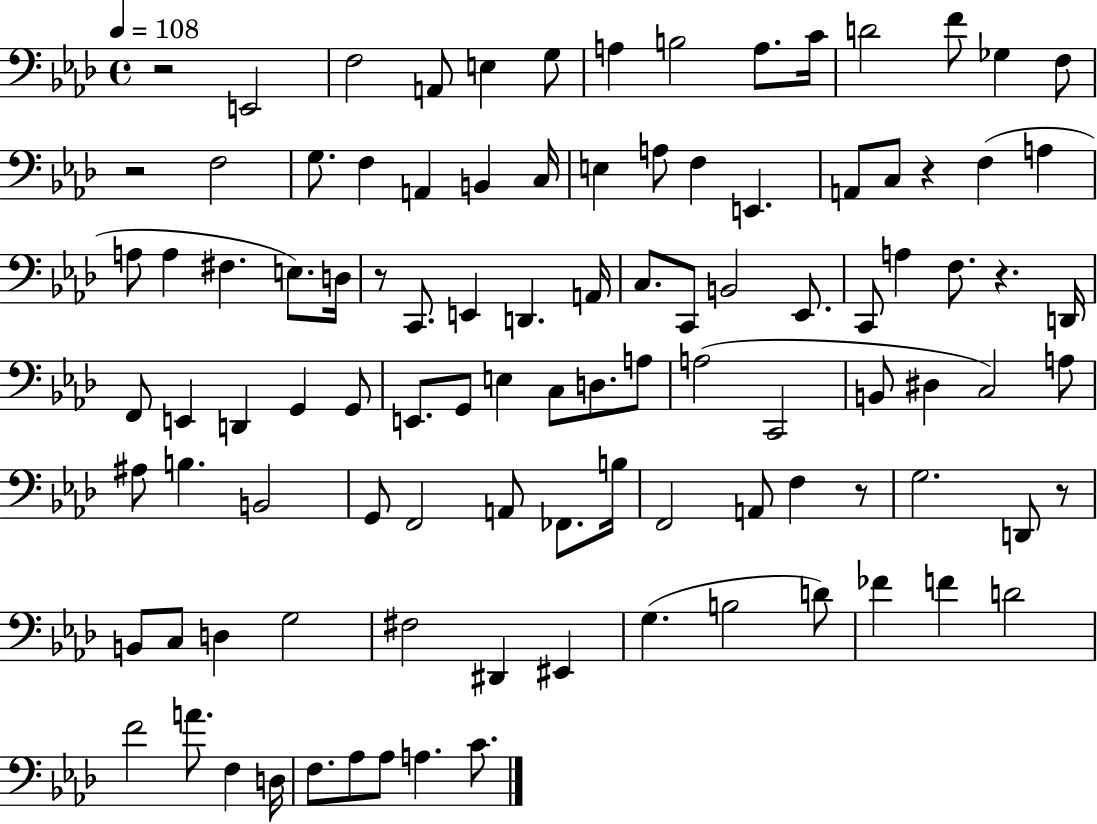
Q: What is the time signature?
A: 4/4